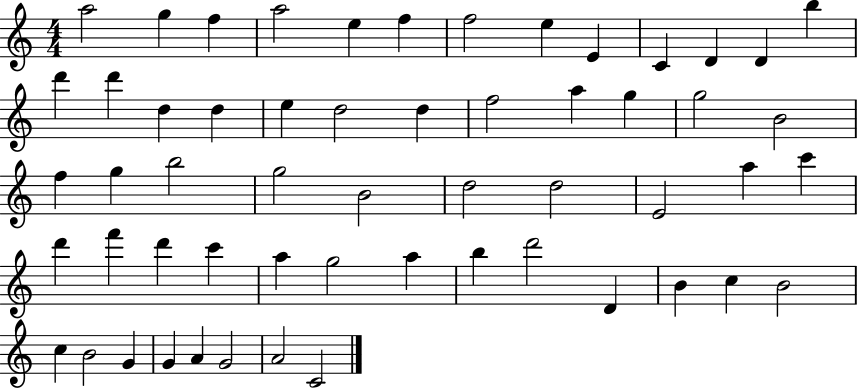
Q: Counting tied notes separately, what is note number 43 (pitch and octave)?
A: B5